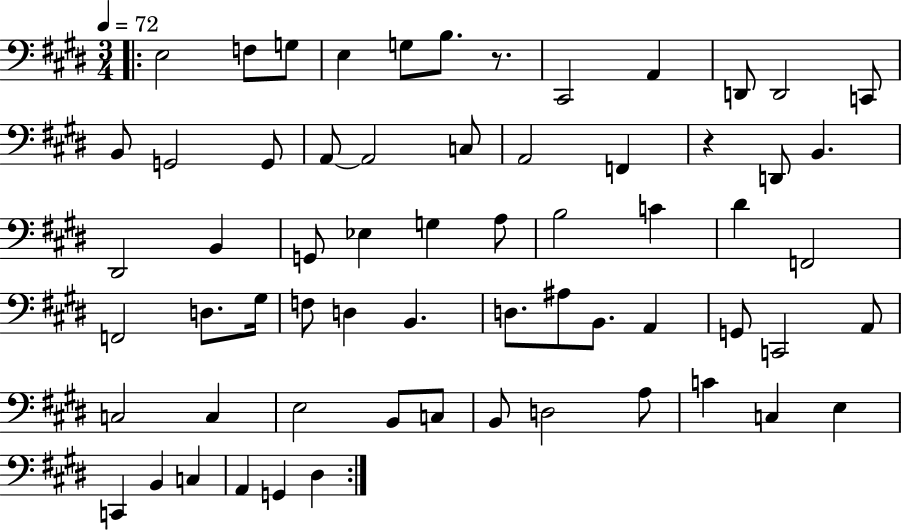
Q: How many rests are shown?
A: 2